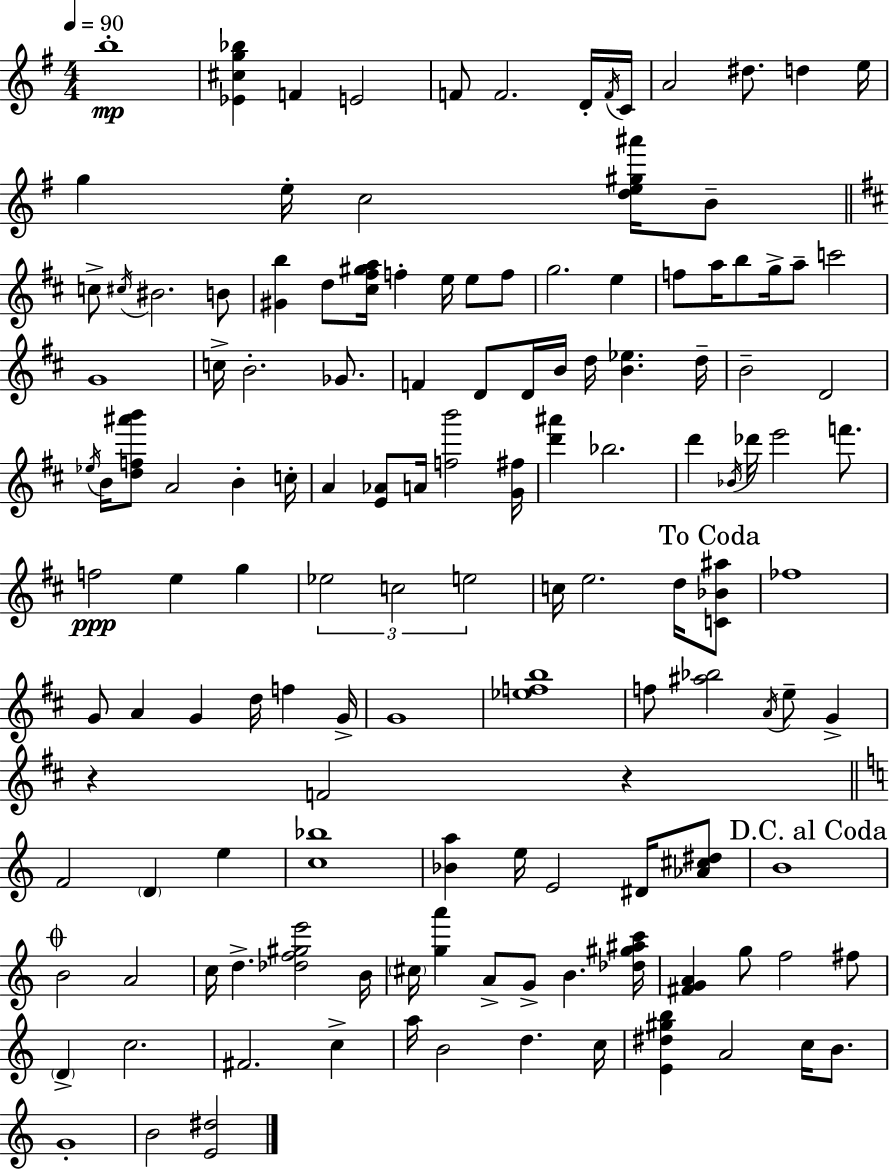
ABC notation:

X:1
T:
M:4/4
L:1/8
Q:1/4=90
K:G
!mp!.b8 | [_E^cg_b]2 =F2 =E4 | =F =F6 .D/2 {/=F/2} C/2 | A4 ^d3/2 =d2 e/2 |
g2 .e/2 c4 [de^g^a']/2 !tenuto!B ||
K:D
!accent!=c {/^c/2} ^B6 =B | [^Gb]2 d [cf^ga]/2 .=f2 e/2 e =f | g6 e2 | =f a/2 b !accent!g/2 !tenuto!a =c'4 |
G8 | !accent!=c/2 .B6 _G3/2 | =F2 D D/2 B/2 d/2 [B_e]3 !tenuto!d/2 | !tenuto!B4 D4 |
{/_e/2} B/2 [d=f^a'b'] =A4 .B2 .=c/2 | A2 [E_A] =A/2 [=fb']4 [G^f]/2 | [d'^a']2 _b6 | d'2 {/_B/2} _d'/2 e'4 =f'3/2 |
!ppp!=f4 e2 g2 | (3_e4 =c4 =e4 | =c/2 e6 d/2 [=C_B^a] "^To Coda"| _f8 |
G A2 G2 d/2 =f2 !accent!G/2 | G8 | [_e=fb]8 | =f [^a_b]4 {/=A/2} !tenuto!e !accent!G2 |
z2 =F4 z2 ||
K:Am
F4 D2 e2 | [c_b]8 | [_Ba]2 e/2 E4 ^D/2 [_A^c^d] | B8 "^D.C. al Coda"|
!coda!B4 A4 | c/2 !accent!d3 [_df^ge']4 B/2 | ^c/2 [ga']2 !accent!A !accent!G B3 [_d^g^a=c']/2 | [^FGA]2 g =f4 ^f |
!accent!D2 c6 | ^F6 !accent!c2 | a/2 B4 d3 c/2 | [E^d^gb]2 A4 c/2 B3/2 |
.G8 | B4 [E^d]4 |]